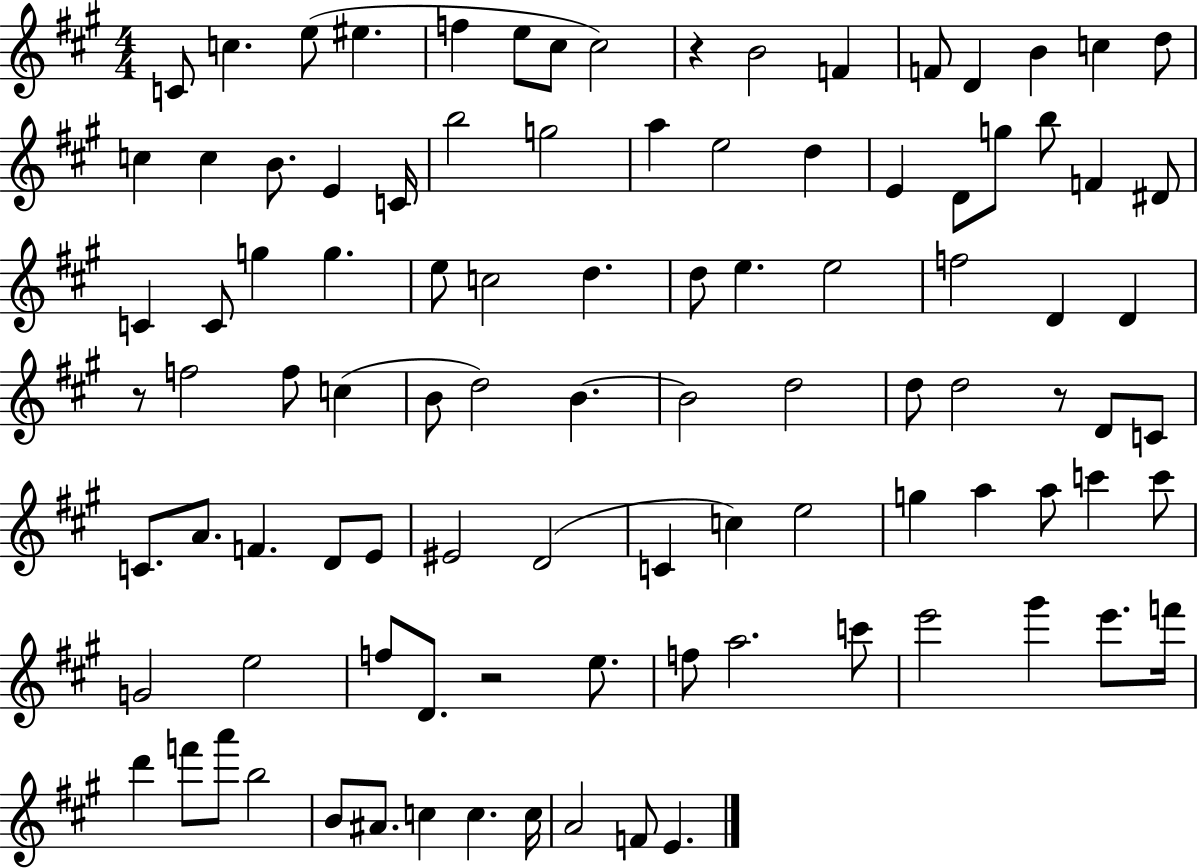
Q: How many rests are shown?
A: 4